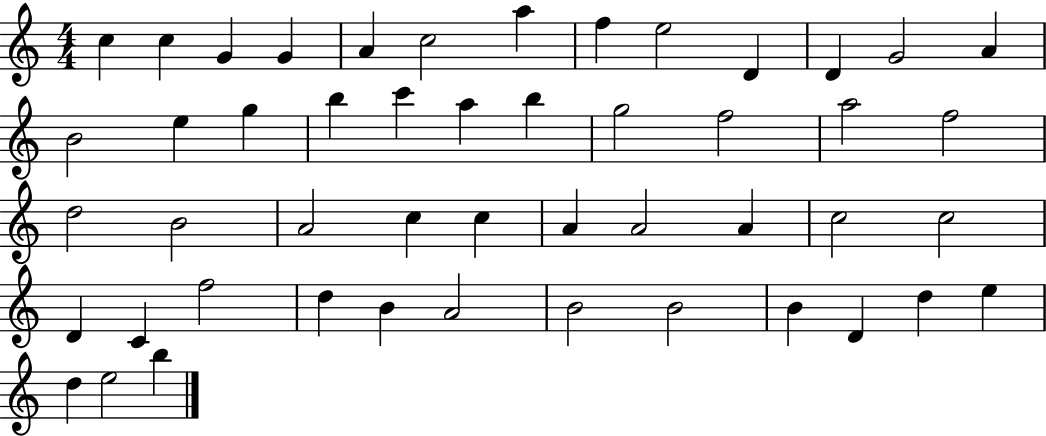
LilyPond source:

{
  \clef treble
  \numericTimeSignature
  \time 4/4
  \key c \major
  c''4 c''4 g'4 g'4 | a'4 c''2 a''4 | f''4 e''2 d'4 | d'4 g'2 a'4 | \break b'2 e''4 g''4 | b''4 c'''4 a''4 b''4 | g''2 f''2 | a''2 f''2 | \break d''2 b'2 | a'2 c''4 c''4 | a'4 a'2 a'4 | c''2 c''2 | \break d'4 c'4 f''2 | d''4 b'4 a'2 | b'2 b'2 | b'4 d'4 d''4 e''4 | \break d''4 e''2 b''4 | \bar "|."
}